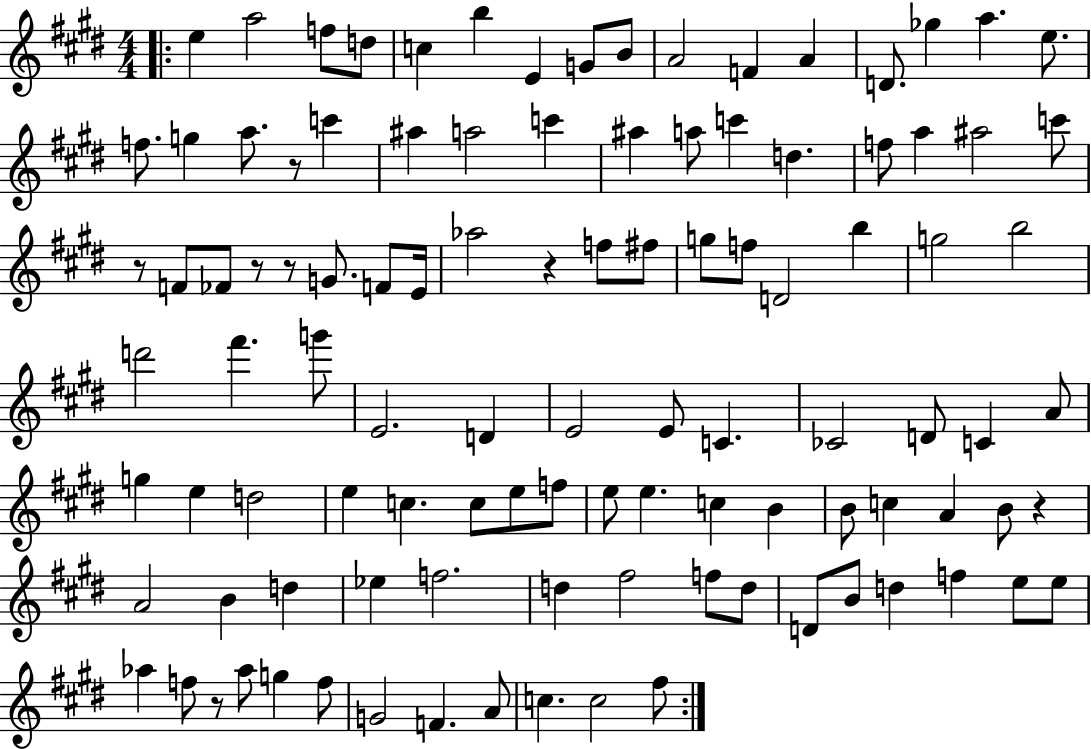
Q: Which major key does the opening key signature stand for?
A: E major